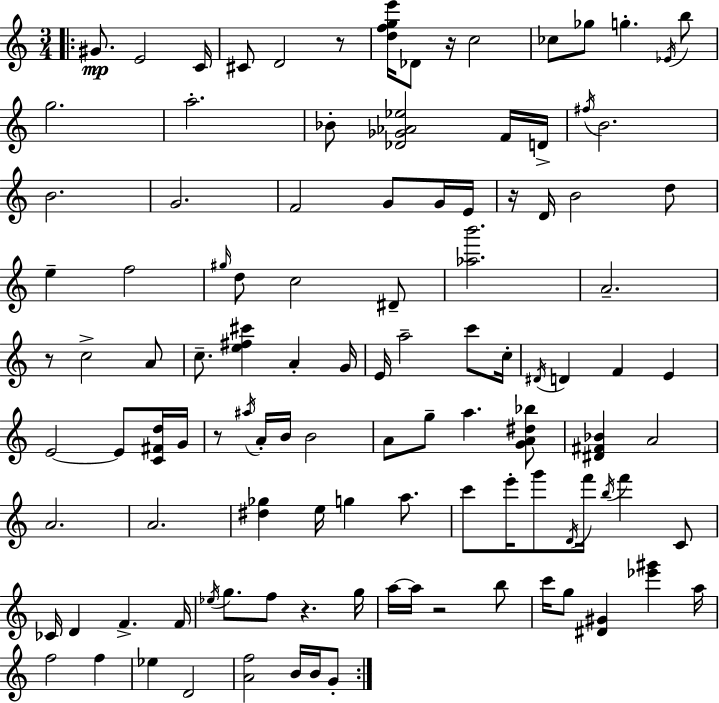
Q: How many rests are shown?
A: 7